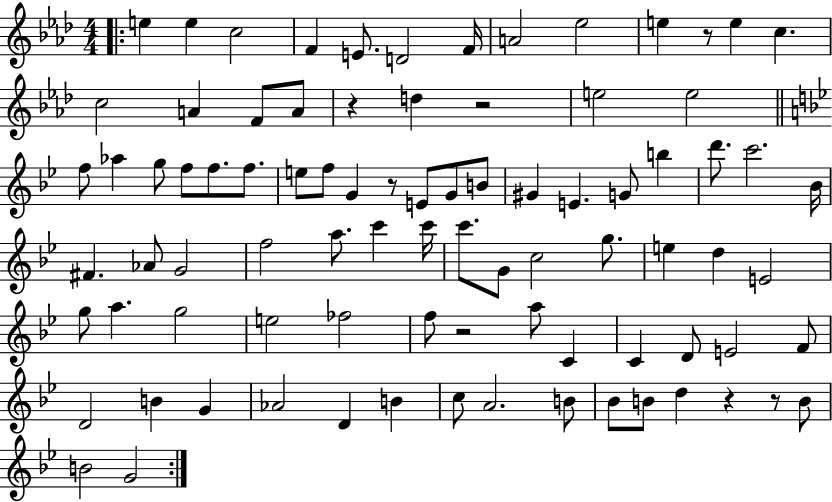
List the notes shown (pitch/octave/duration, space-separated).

E5/q E5/q C5/h F4/q E4/e. D4/h F4/s A4/h Eb5/h E5/q R/e E5/q C5/q. C5/h A4/q F4/e A4/e R/q D5/q R/h E5/h E5/h F5/e Ab5/q G5/e F5/e F5/e. F5/e. E5/e F5/e G4/q R/e E4/e G4/e B4/e G#4/q E4/q. G4/e B5/q D6/e. C6/h. Bb4/s F#4/q. Ab4/e G4/h F5/h A5/e. C6/q C6/s C6/e. G4/e C5/h G5/e. E5/q D5/q E4/h G5/e A5/q. G5/h E5/h Fb5/h F5/e R/h A5/e C4/q C4/q D4/e E4/h F4/e D4/h B4/q G4/q Ab4/h D4/q B4/q C5/e A4/h. B4/e Bb4/e B4/e D5/q R/q R/e B4/e B4/h G4/h